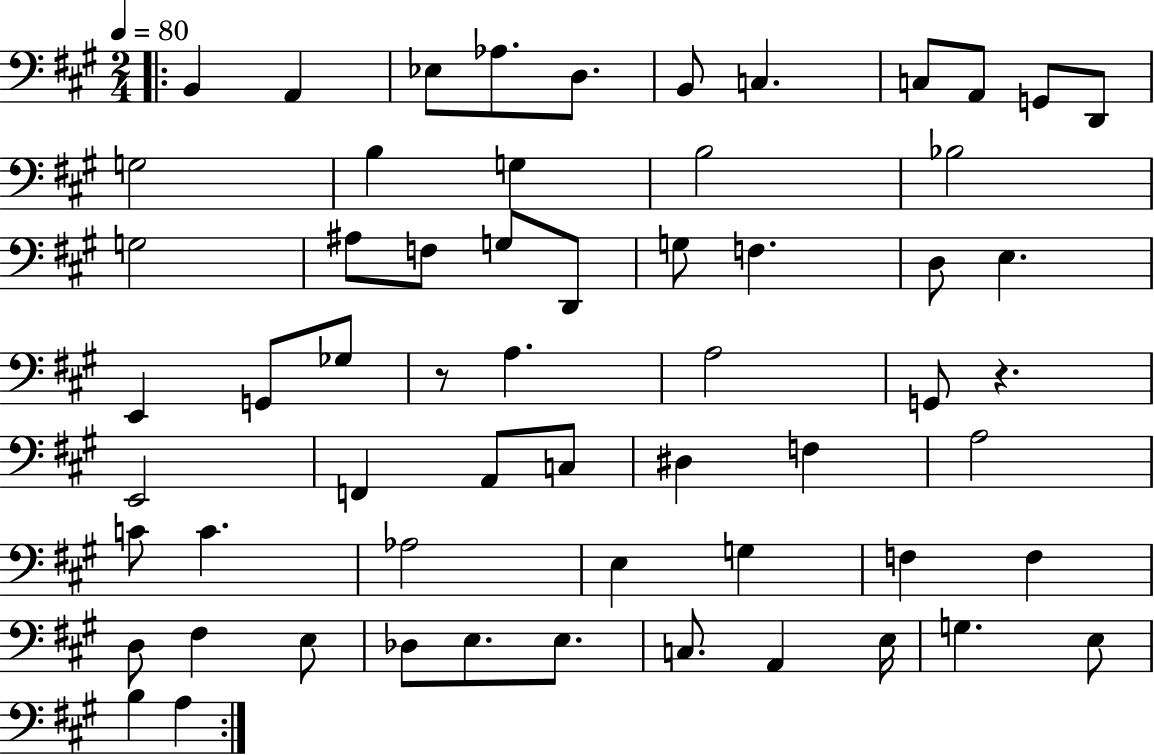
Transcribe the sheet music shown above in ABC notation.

X:1
T:
M:2/4
L:1/8
Q:1/4=80
K:A clef=bass
|: B,,2 A,,2 | _E, _A,3/2 D,3/2 | B,, =C,3 | =C, A,, =G,, D,, |
=G,4 | B,2 =G,2 | B,4 | _B,4 |
=G,4 | ^A, =F, =G, D,, | =G, =F,3 | D, E,3 |
E,,2 =G,, _G, | z A,3 | A,4 | =G,, z3 |
E,,4 | =F,,2 A,, =C, | ^D,2 =F,2 | A,4 |
=C =C3 | _A,4 | E,2 =G,2 | =F,2 =F,2 |
D, F,2 E, | _D, E,3/2 E,3/2 | =C,3/2 A,,2 E,/2 | =G,3 E, |
B,2 A,2 :|